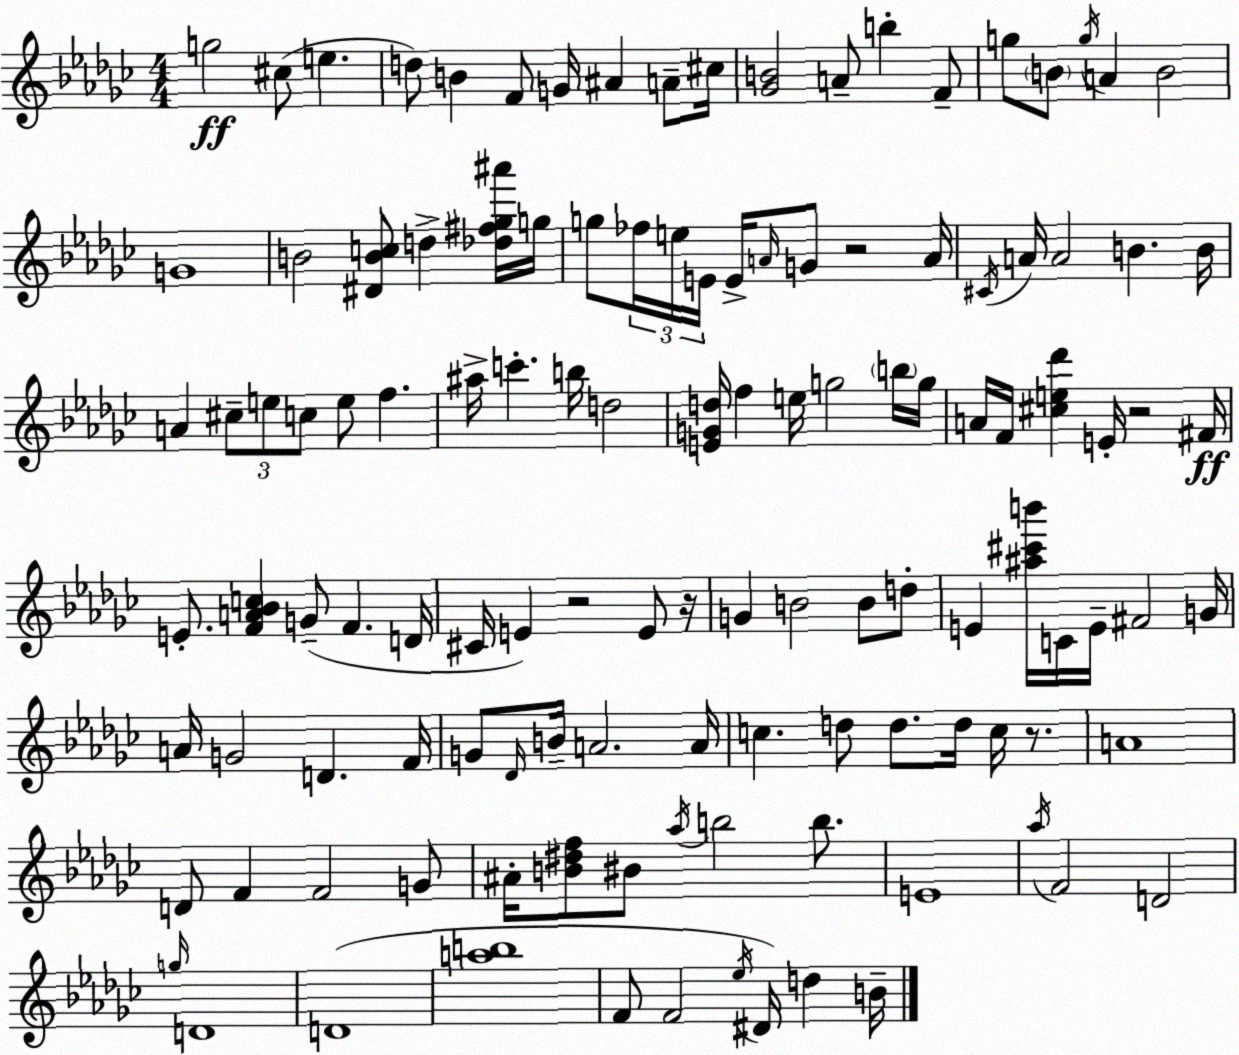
X:1
T:
M:4/4
L:1/8
K:Ebm
!ff!=g4 (^c =e3 | =d) =B2 F =G/2 ^A2 !tenuto!=A ^c/2 | [G=B]4 !tenuto!=A .=b2 !tenuto!F | =g =B {/=g/2} =A2 =B4 |
=G8 | =B4 [^D=B=c] !accent!=d2 [_d^fg^a']/2 =g/2 | =g (3_f/2 =e/2 =E/2 !accent!=E/2 {=A/2} =G z4 =A/2 | {/^C/2} =A/2 =A4 =B3 =B/2 |
=A2 (3!tenuto!^c =e =c =e f3 | !accent!^a/2 .=c'3 =b/2 =d4 | [=E=G=d]/2 f2 =e/2 =g4 =b/2 =g/2 | =A/2 F/2 [^c=ed']2 .=E/2 z4 !ff!^F/2 |
.=E3/2 [F=AB=c]2 (!tenuto!=G F3 =D/2 | ^C/2 =E2) z4 =E z/2 | =G2 =B4 =B .=d | =E2 [^a^c'=b']/2 =C/2 !tenuto!=E/2 ^F4 =G/2 |
=A/2 =G4 =D3 F/2 | =G {D/2} !tenuto!=B/2 =A6 =A/2 | =c3 =d =d3/2 =d/2 =c/2 z3/2 | =A8 |
=D F2 F4 =G | .^A/2 [=B^df] ^B {/_a/2} =b4 =b3/2 | =E8 | {/a/2} F4 =D4 |
{=g/2} =D8 | (=D8 | [=a=b]8 | F F4 {/e/2} ^D/2) =d2 !tenuto!=B/2 |]